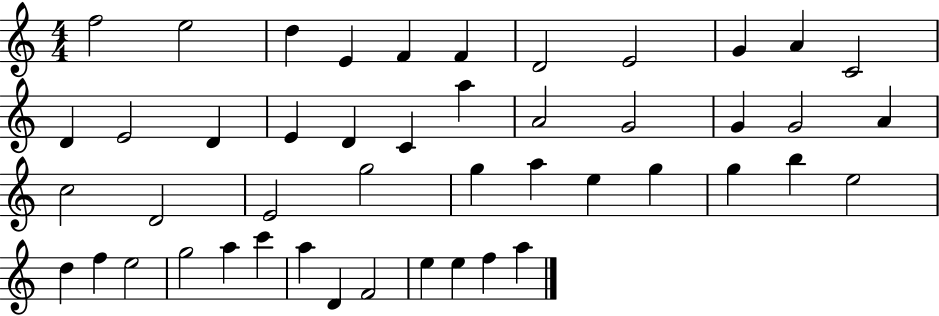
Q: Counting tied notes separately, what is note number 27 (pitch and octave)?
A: G5